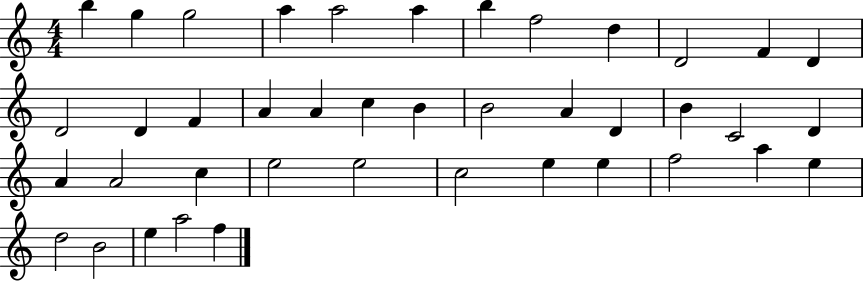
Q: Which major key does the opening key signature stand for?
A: C major